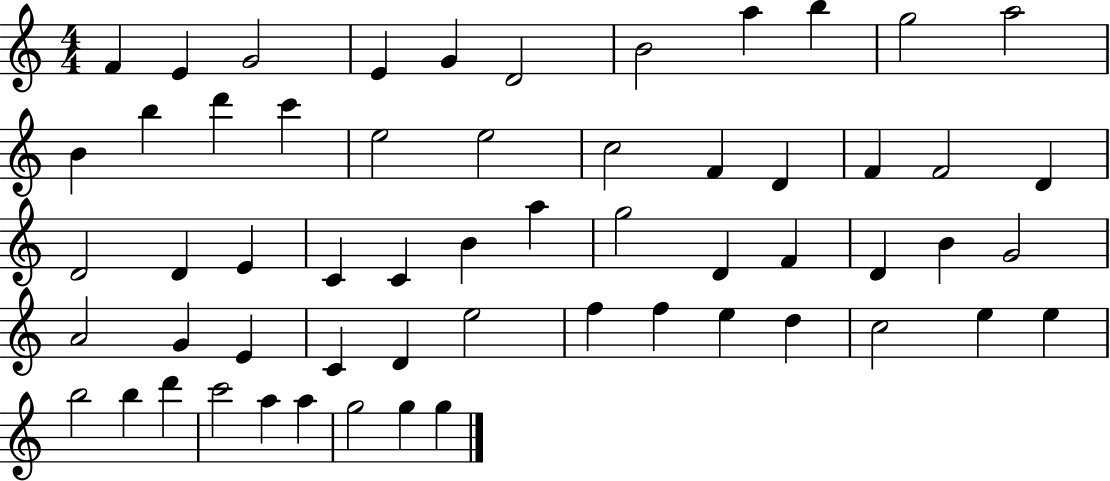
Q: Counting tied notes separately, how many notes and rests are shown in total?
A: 58